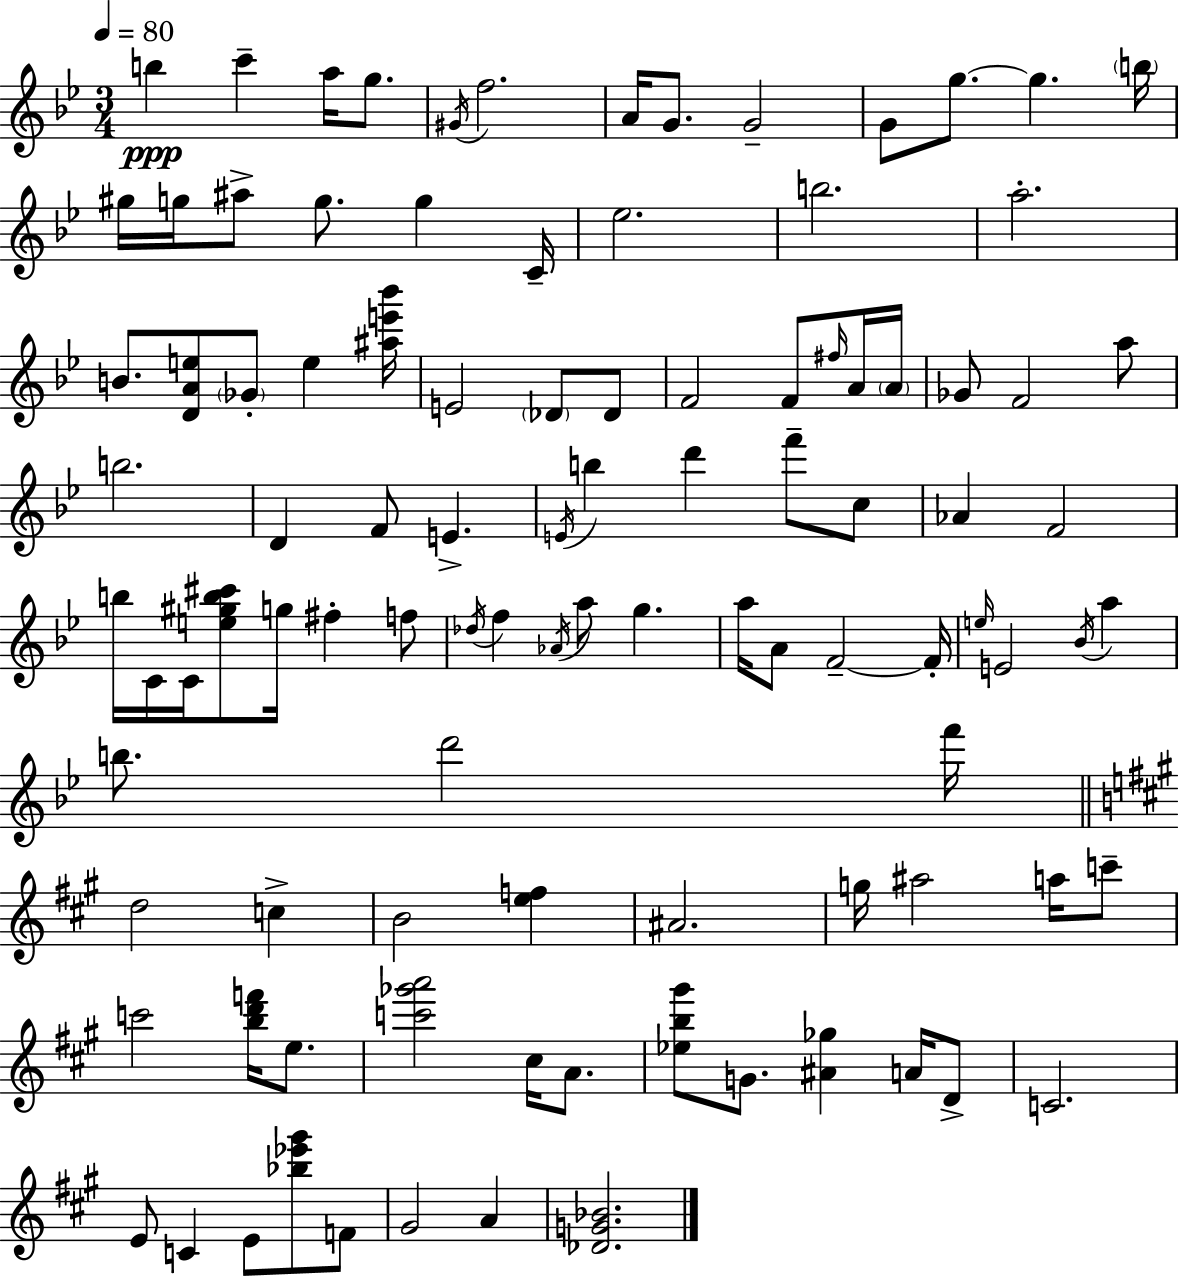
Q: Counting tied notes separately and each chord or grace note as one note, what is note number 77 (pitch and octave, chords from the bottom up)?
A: A#4